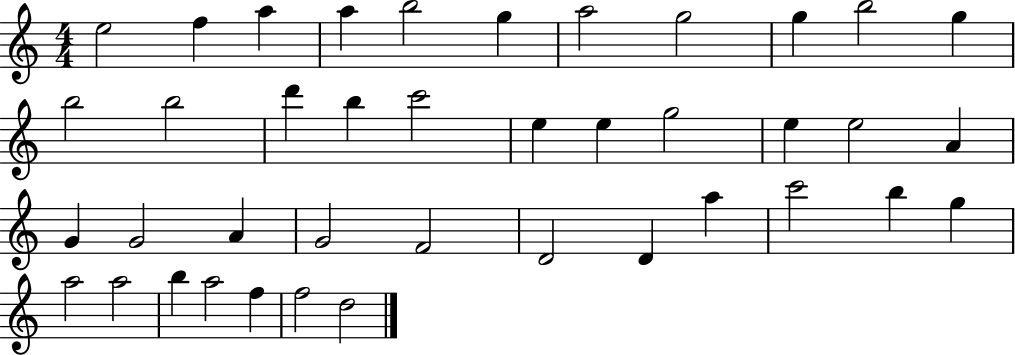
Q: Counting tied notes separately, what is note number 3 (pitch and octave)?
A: A5